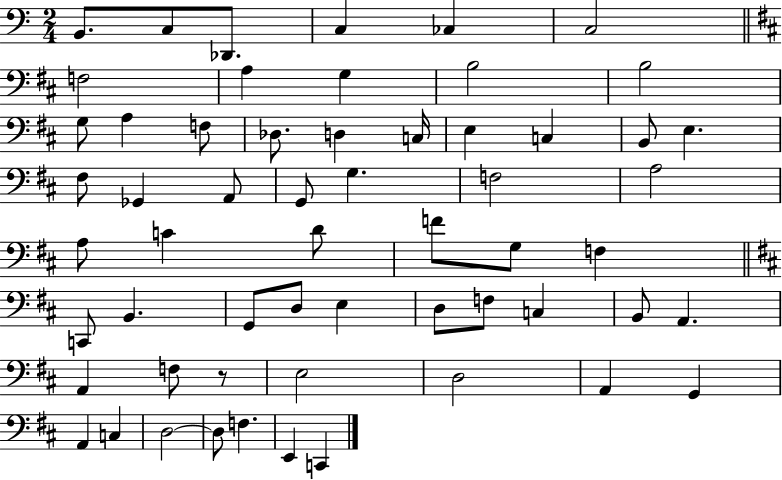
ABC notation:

X:1
T:
M:2/4
L:1/8
K:C clef=bass
B,,3/2 C, _D,,3/2 | C,2 _C,2 | C,4 ||
K:D clef=bass
=F,4 | A,2 G,2 | B,4 | B,4 |
G, A,2 =F, | _D,3/2 =D,2 =C,/2 | E,2 =C,2 | B,, E,3 |
F, _G,,2 A,, | G,, G,3 | =F,4 | A,4 |
A, =C2 D | =F G, =F,2 ||
K:D clef=bass
=C,, B,,3 | G,, D, E,2 | D, =F, =C,2 | B,, A,,3 |
A,,2 =F, z | E,4 | D,4 | A,,2 G,,2 |
A,,2 =C,2 | D,4- | D, =F,3 | E,,2 =C,,2 |]